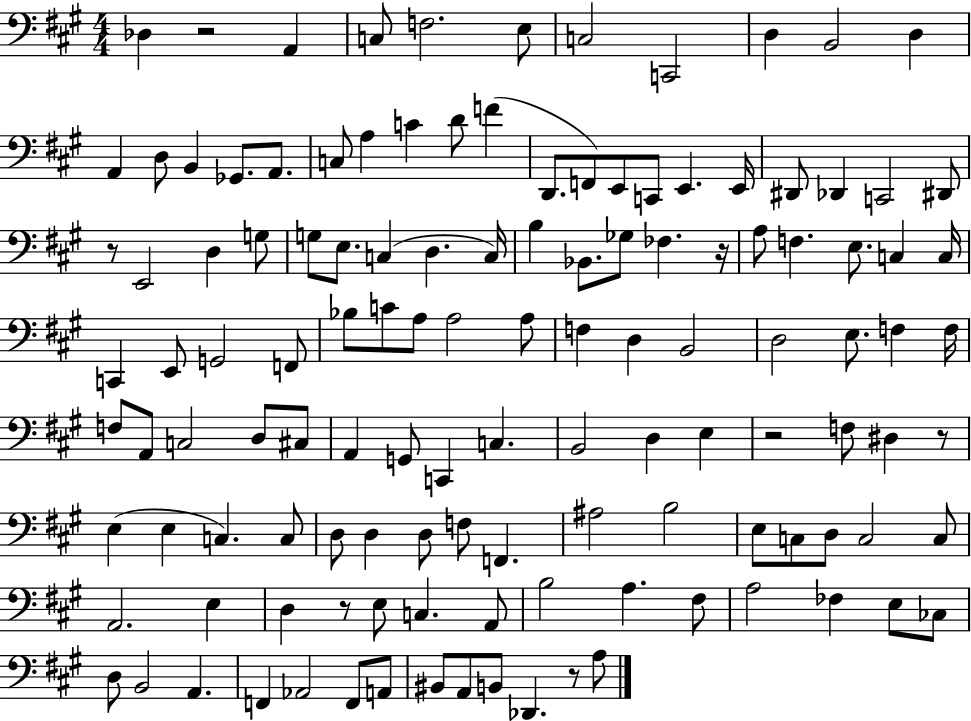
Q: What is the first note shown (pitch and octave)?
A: Db3